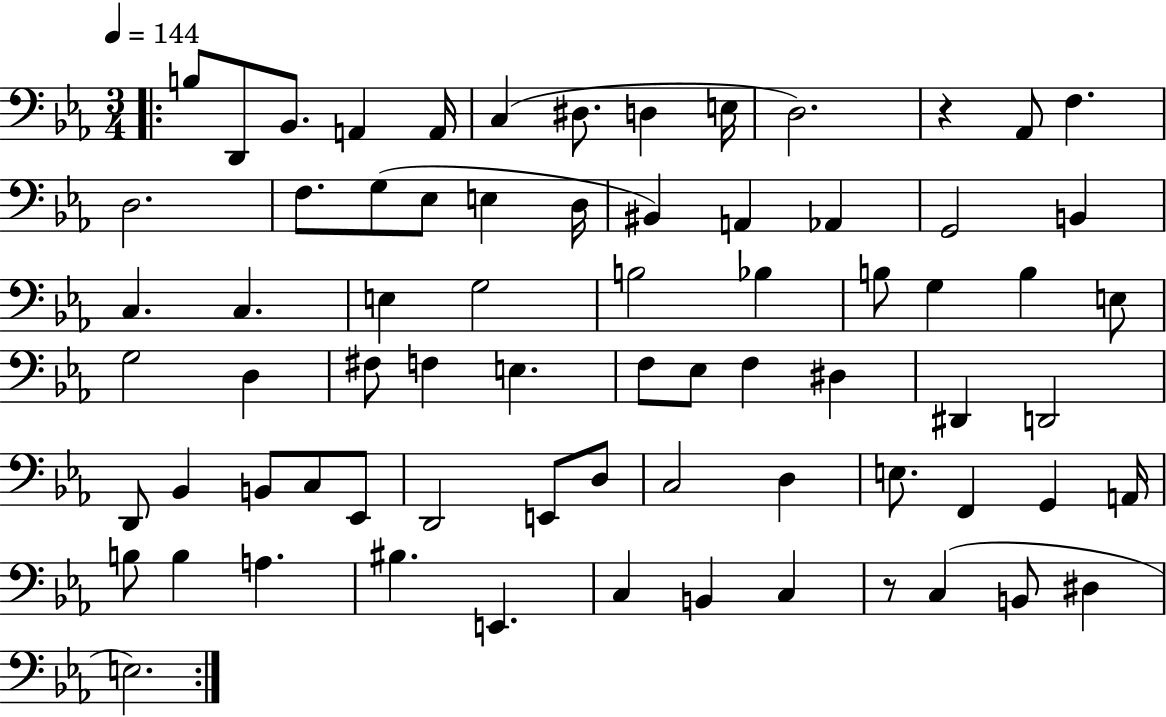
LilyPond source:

{
  \clef bass
  \numericTimeSignature
  \time 3/4
  \key ees \major
  \tempo 4 = 144
  \repeat volta 2 { \bar ".|:" b8 d,8 bes,8. a,4 a,16 | c4( dis8. d4 e16 | d2.) | r4 aes,8 f4. | \break d2. | f8. g8( ees8 e4 d16 | bis,4) a,4 aes,4 | g,2 b,4 | \break c4. c4. | e4 g2 | b2 bes4 | b8 g4 b4 e8 | \break g2 d4 | fis8 f4 e4. | f8 ees8 f4 dis4 | dis,4 d,2 | \break d,8 bes,4 b,8 c8 ees,8 | d,2 e,8 d8 | c2 d4 | e8. f,4 g,4 a,16 | \break b8 b4 a4. | bis4. e,4. | c4 b,4 c4 | r8 c4( b,8 dis4 | \break e2.) | }
}